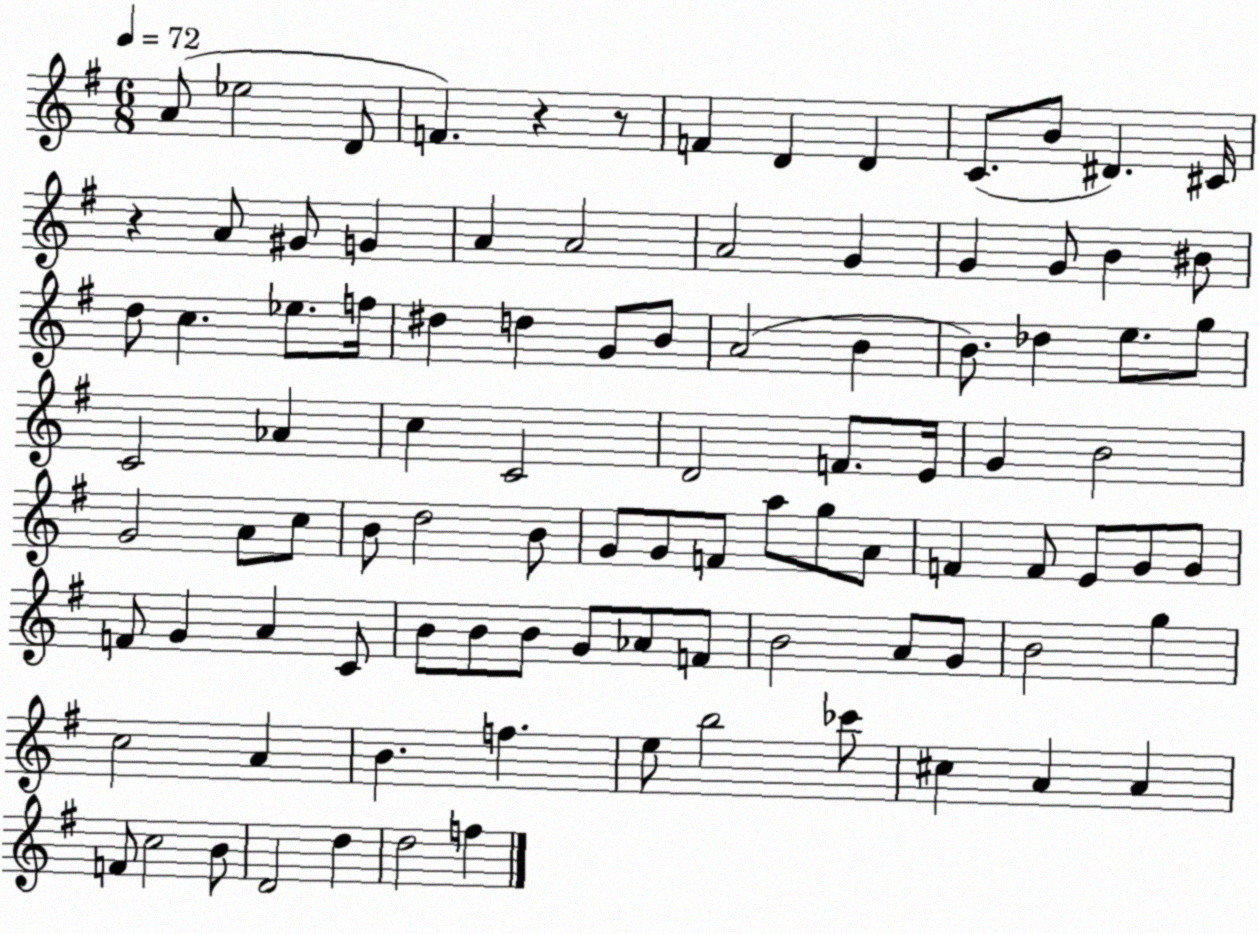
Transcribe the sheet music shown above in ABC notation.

X:1
T:
M:6/8
L:1/8
Q:1/4=72
K:G
(A _e4 D | =F3) z2 z | =F2 D2 D2 | (C3/2 B ^D3) ^C/2 |
z2 A ^G =G2 | A2 A4 | A4 G2 | G2 G B2 ^B |
d c3 _e3/2 =f/2 | ^d2 =d2 G B | (A4 B2 | B3/2) _d2 e3/2 g |
C4 _A2 | c2 C4 | D4 =F3/2 E/2 | G2 B4 |
G4 A c | B d4 B | G G =F a g A | =F2 =F E G G |
=F G2 A2 C | B B B G _A =F | B4 A G | B4 g2 |
c4 A2 | B3 =f3 | e b4 _c' | ^c2 A2 A2 |
=F c4 B | D4 d2 | d4 =f2 |]